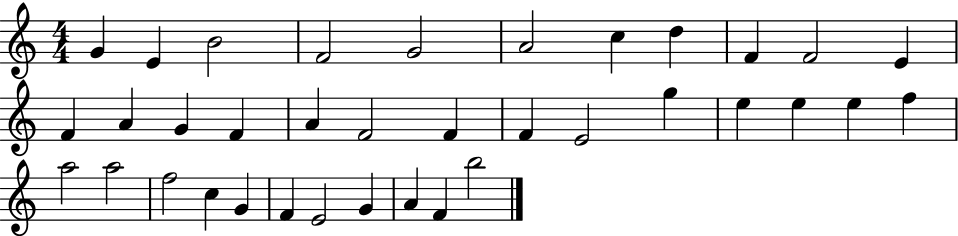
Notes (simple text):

G4/q E4/q B4/h F4/h G4/h A4/h C5/q D5/q F4/q F4/h E4/q F4/q A4/q G4/q F4/q A4/q F4/h F4/q F4/q E4/h G5/q E5/q E5/q E5/q F5/q A5/h A5/h F5/h C5/q G4/q F4/q E4/h G4/q A4/q F4/q B5/h